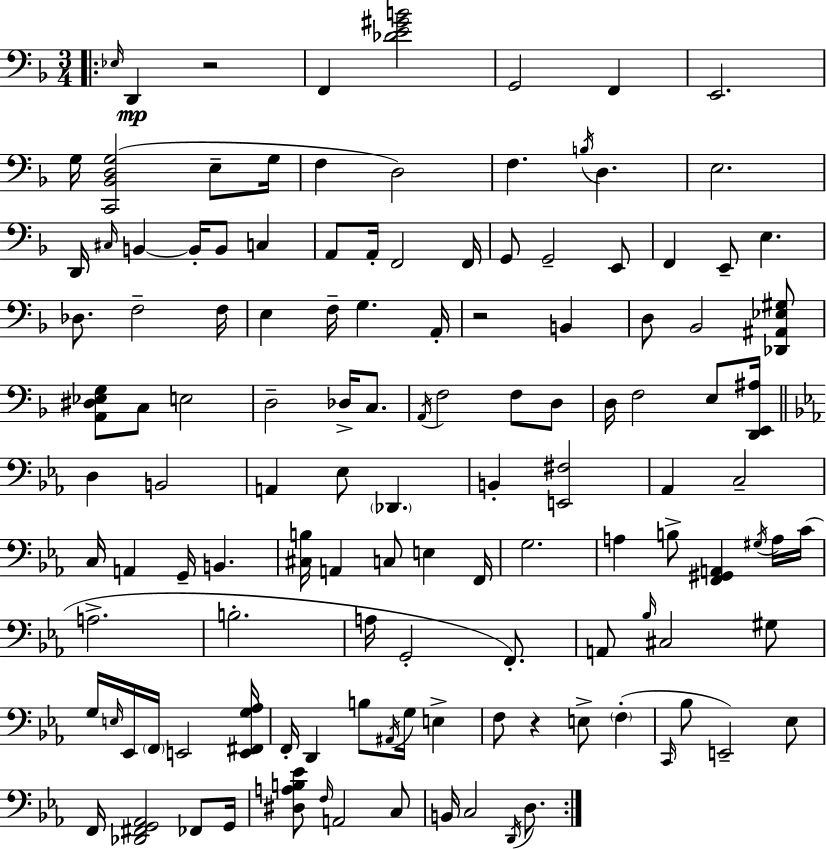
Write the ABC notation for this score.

X:1
T:
M:3/4
L:1/8
K:Dm clef=bass
|: {_E,/2} !mp!D,,2 z4 | F,,2 [_DE^G=B]4 | G,,4 F,,2 | E,,6 |
G,/2 ([C,,B,,D,G,]4 !tenuto!E, G,/2 | F,2 D,4) | F,3 {/=B,/2} D,3 | E,6 |
D,,/2 {^C,/2} =B,,2- .=B,,/2 =B,, =C,2 | A,, .A,,/2 F,,4 F,,/2 | G,, !tenuto!G,,4 E,, | F,,2 !tenuto!E,, E,3 |
_D,3/2 !tenuto!F,4 F,/2 | E,2 !tenuto!F,/2 G,3 .A,,/2 | z4 =B,,2 | D, B,,4 [_D,,^A,,_E,^G,] |
[A,,^D,_E,G,] C, =E,4 | !tenuto!D,4 !accent!_D,/2 C,3/2 | {/A,,/2} F,4 F, D, | D,/2 F,4 E, [D,,E,,^A,]/2 ||
K:Eb clef=bass
D,2 =B,,4 | =A,,2 E, _D,,3 | .=B,,2 [=E,,^F,]4 | A,,2 !tenuto!C,4 |
C,/2 =A,,2 !tenuto!G,,/2 =B,,3 | [^C,=B,]/2 =A,,2 =C, =E,2 F,,/2 | G,6 | =A,2 !accent!=B, [F,,^G,,=A,,]2 {/^G,/2} =A,/2 (C/2 |
!accent!=A,6 | .=B,6 | =A,/2 .G,,4 .F,,3/2) | =A,, {B,/2} ^C,4 ^G, |
G,/2 {=E,/2} _E,,/2 F,,/2 =E,,4 [=E,,^F,,G,A,]/2 | .F,,/2 D,,2 =B, {/^A,,/2} G,/2 !accent!=E,2 | F, z2 !accent!=E, (.F,2 | {C,,/2} B, !tenuto!=E,,4) _E, |
F,,/2 [_D,,^F,,G,,A,,]4 _F,, G,,/2 | [^D,=A,=B,E] {F,/2} =A,,4 C, | =B,,/2 C,4 {/D,,/2} D,3/2 :|